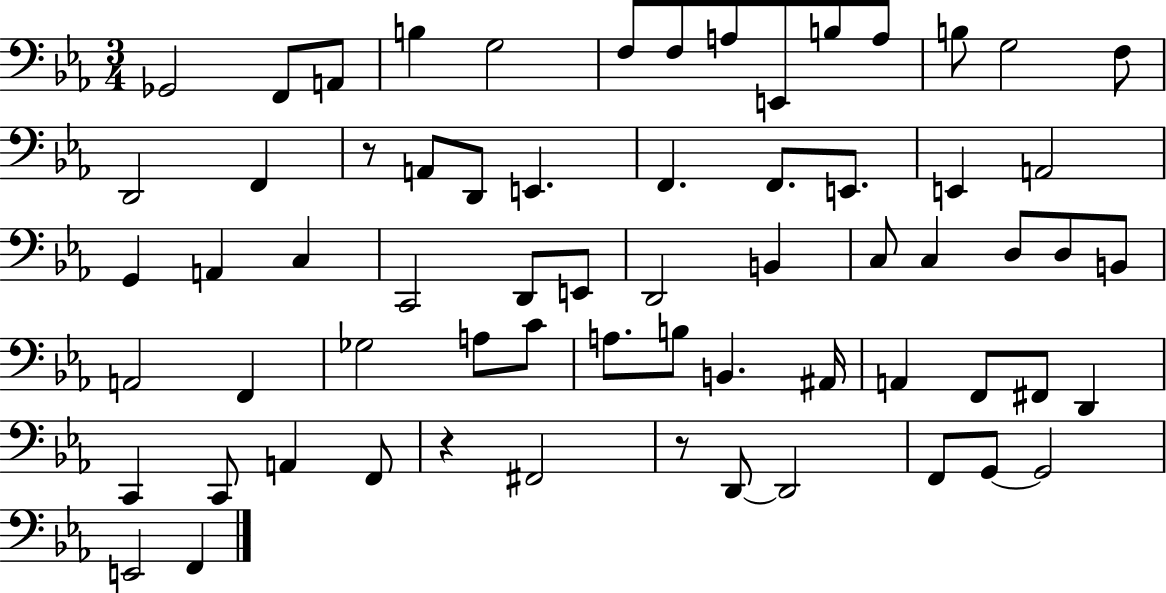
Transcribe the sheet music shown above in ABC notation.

X:1
T:
M:3/4
L:1/8
K:Eb clef=bass
_G,,4 F,, =A,, | =B,2 G,4 | F, F, =A, =E,, =B, =A, | =B, G,4 F, |
D,,4 F,,2 | z =A,, D,, =E,,3 | F,,3 F,,3/2 =E,,3/2 | =E,,2 =A,,4 |
G,,2 =A,,2 C,2 | C,,4 D,, =E,, | D,,4 =B,,2 | C, C,2 D, D, =B,, |
=A,,4 F,,2 | _G,4 =A, C | =A,3/2 =B, =B,,3 ^A,,/2 | =A,,2 F,, ^F,, D,,2 |
C,,2 C,, =A,,2 F,, | z2 ^F,,4 | z D,,- D,,4 | F,, G,,- G,,4 |
=E,,4 F,,2 |]